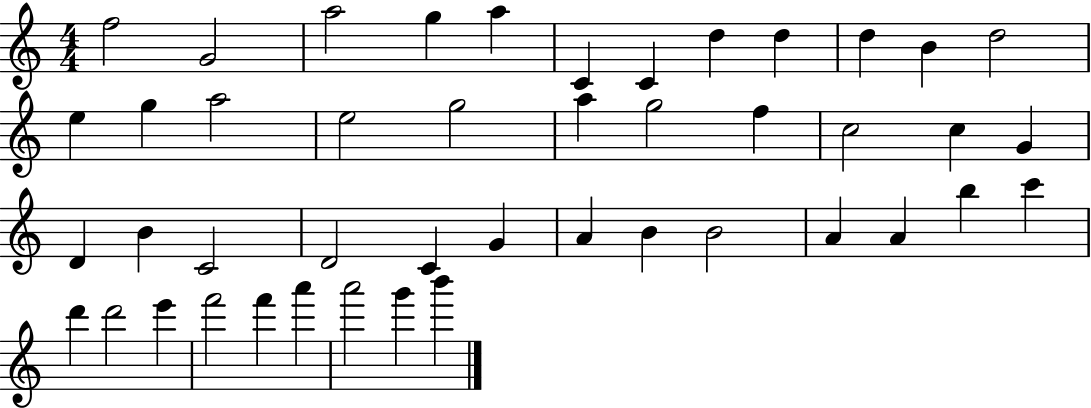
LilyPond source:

{
  \clef treble
  \numericTimeSignature
  \time 4/4
  \key c \major
  f''2 g'2 | a''2 g''4 a''4 | c'4 c'4 d''4 d''4 | d''4 b'4 d''2 | \break e''4 g''4 a''2 | e''2 g''2 | a''4 g''2 f''4 | c''2 c''4 g'4 | \break d'4 b'4 c'2 | d'2 c'4 g'4 | a'4 b'4 b'2 | a'4 a'4 b''4 c'''4 | \break d'''4 d'''2 e'''4 | f'''2 f'''4 a'''4 | a'''2 g'''4 b'''4 | \bar "|."
}